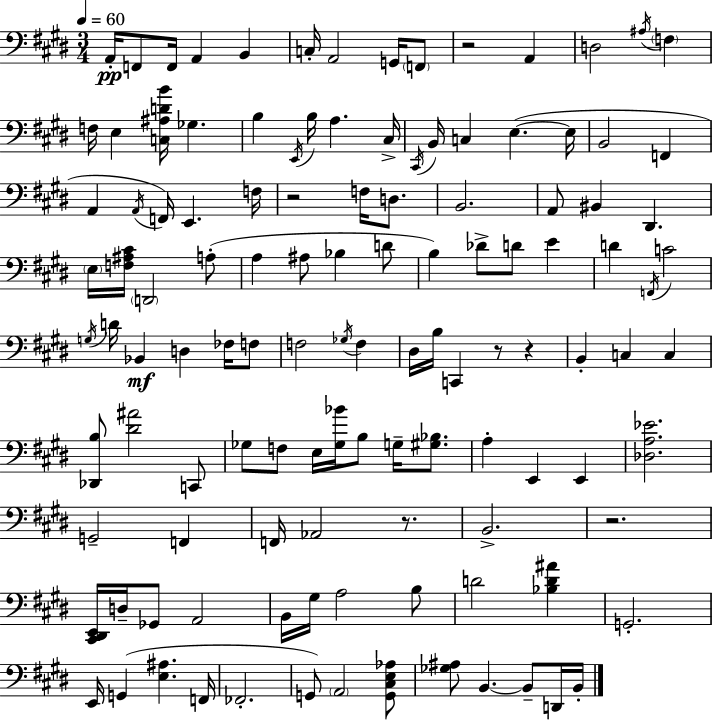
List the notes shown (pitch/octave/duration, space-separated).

A2/s F2/e F2/s A2/q B2/q C3/s A2/h G2/s F2/e R/h A2/q D3/h {A#3/s} F3/q F3/s E3/q [C3,A#3,D4,B4]/s Gb3/q. B3/q {E2/s} B3/s A3/q. C#3/s {C#2/s} B2/s C3/q E3/q. E3/s B2/h F2/q A2/q {A2/s} F2/s E2/q. F3/s R/h F3/s D3/e. B2/h. A2/e B#2/q D#2/q. E3/s [F3,A#3,C#4]/s D2/h A3/e A3/q A#3/e Bb3/q D4/e B3/q Db4/e D4/e E4/q D4/q {F2/s} C4/h {G3/s} D4/s Bb2/q D3/q Fb3/s F3/e F3/h {Gb3/s} F3/q D#3/s B3/s C2/q R/e R/q B2/q C3/q C3/q [Db2,B3]/e [D#4,A#4]/h C2/e Gb3/e F3/e E3/s [Gb3,Bb4]/s B3/e G3/s [G#3,Bb3]/e. A3/q E2/q E2/q [Db3,A3,Eb4]/h. G2/h F2/q F2/s Ab2/h R/e. B2/h. R/h. [C#2,D#2,E2]/s D3/s Gb2/e A2/h B2/s G#3/s A3/h B3/e D4/h [Bb3,D4,A#4]/q G2/h. E2/s G2/q [E3,A#3]/q. F2/s Fb2/h. G2/e A2/h [G2,C#3,E3,Ab3]/e [Gb3,A#3]/e B2/q. B2/e D2/s B2/s